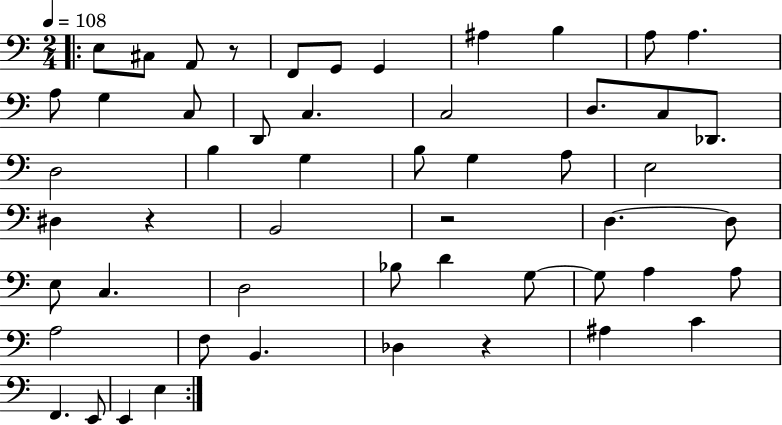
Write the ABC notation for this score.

X:1
T:
M:2/4
L:1/8
Q:1/4=108
K:C clef=bass
|: E, ^C, A,, z | F,, G,, G,,2 | ^A,2 B,2 | A, A,3 |
A, G,2 C, | D,, C,3 | C,4 | D,3/2 C, _D,,3/2 |
D,4 | B,2 G,2 | B, G,2 A, | E,4 |
^D,2 z2 | B,,4 | z4 | D,3- D, |
E, C,3 | D,4 | _B, D2 G,- | G, A,2 A, |
A,4 | F, B,,3 | _D,2 z2 | ^A,2 C2 |
F,,3 E,, | E,,2 E,2 :|